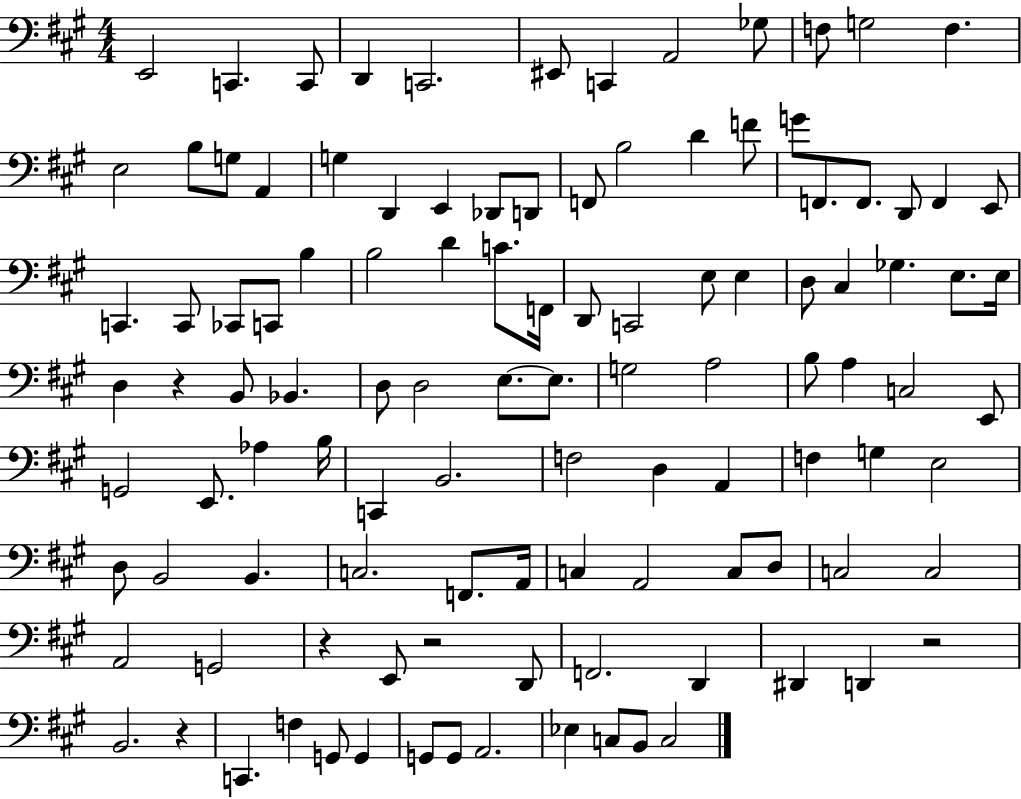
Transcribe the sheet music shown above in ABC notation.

X:1
T:
M:4/4
L:1/8
K:A clef=bass
E,,4 =C,,3 =C,, | D,,2 =C,,6 | ^E,, =C,,2 A,,4 _G, | =F, =G,4 =F,3 |
E,4 B, =G, A,,2 | =G,2 D,,2 E,,2 _D,, =D,, | =F,, B,4 D2 =F | =G =F,,3/2 =F,,3/2 D,, =F,,2 E,, |
=C,,3 =C,, _C,, =C,, B,2 | B,4 D2 =C3/2 =F,,/2 | D,, =C,,4 E, E,2 | D, C,2 _G,3 E,3/2 E,/2 |
D,2 z2 B,, _B,,3 | D, D,4 E,3/2- E,3/2 | =G,4 A,4 | B, A,2 =C,4 E,, |
=G,,4 E,,3/2 _A,2 B,/2 | =C,,2 B,,6 | =F,4 D,2 A,,2 | =F,2 =G,2 E,4 |
D, B,,4 B,,3 | =C,6 =F,,3/2 A,,/2 | =C,2 A,,4 =C, D, | =C,4 =C,4 |
A,,4 =G,,4 | z2 E,, z4 D,, | =F,,6 D,,2 | ^D,,2 =D,,2 z4 |
B,,6 z2 | =C,,3 =F,2 =G,, =G,,2 | =G,, =G,, A,,6 | _E,2 =C, B,, =C,4 |]